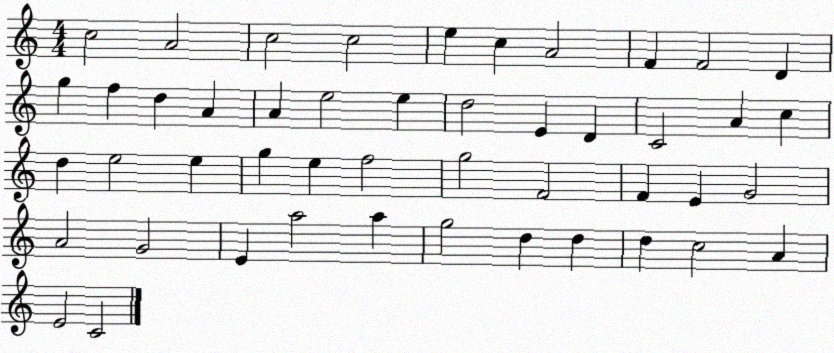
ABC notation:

X:1
T:
M:4/4
L:1/8
K:C
c4 A4 | c4 c4 | e2 c2 A4 | F2 F4 D2 |
g2 f2 d2 A2 | A2 e4 e2 | d4 E2 D2 | C4 A2 c2 |
d2 e4 e2 | g2 e2 f4 | g4 F4 | F2 E2 G4 |
A4 G4 | E2 a4 a2 | g4 d2 d2 | d2 c4 A2 |
E4 C4 |]